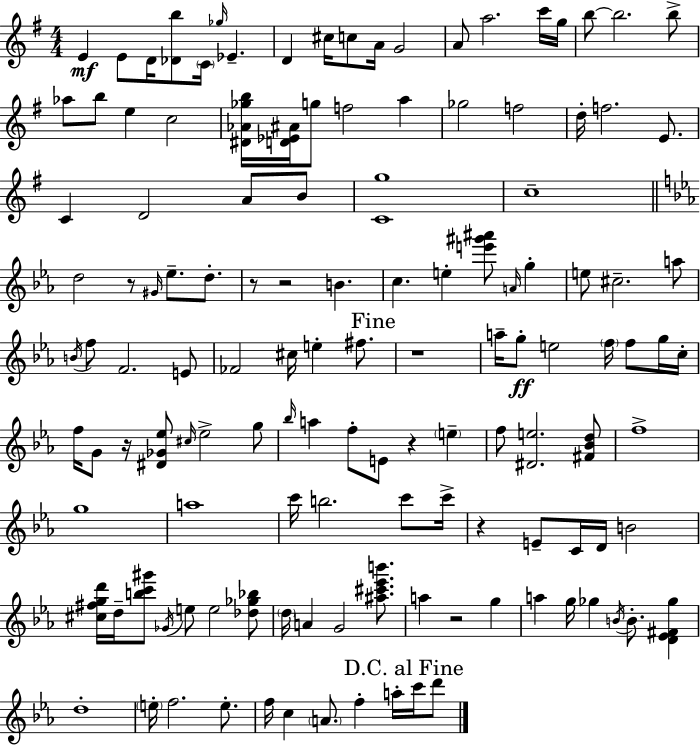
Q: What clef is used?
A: treble